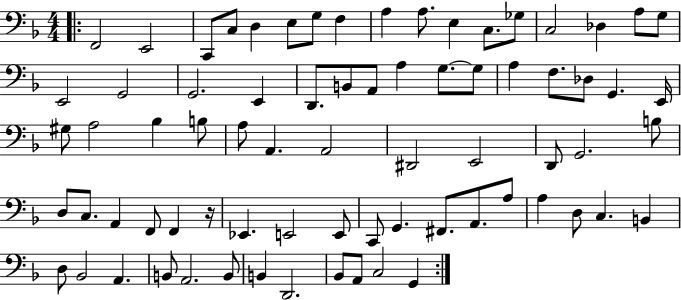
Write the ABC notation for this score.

X:1
T:
M:4/4
L:1/8
K:F clef=bass
|: F,,4 E,,4 | C,, C, D,2 E, G, F,2 | A,2 A,3/2 E,2 C,3/2 _G, | C,4 _D,2 A, G, |
E,,4 G,,4 | G,,6 E,,2 | D,,3/2 =B,, A,, A,2 G,3/2- G, | A,2 F,3/2 _D, G,,3 E,,/2 |
^G, A,4 B,2 =B, | A, A,,3 A,,4 | ^D,,4 E,,4 | D,, G,,6 =B, |
D, C,3/2 A,,2 F,, F,,2 z/2 | _E,,3 =E,,4 =E,, | C,, G,,3 ^F,,3/2 A,,3/2 A, | A,2 D, C,3 =B,,2 |
D, B,,4 A,,3 | =B,, A,,6 =B,, | =B,,2 D,,6 | B,, A,, C,4 G,,2 :|